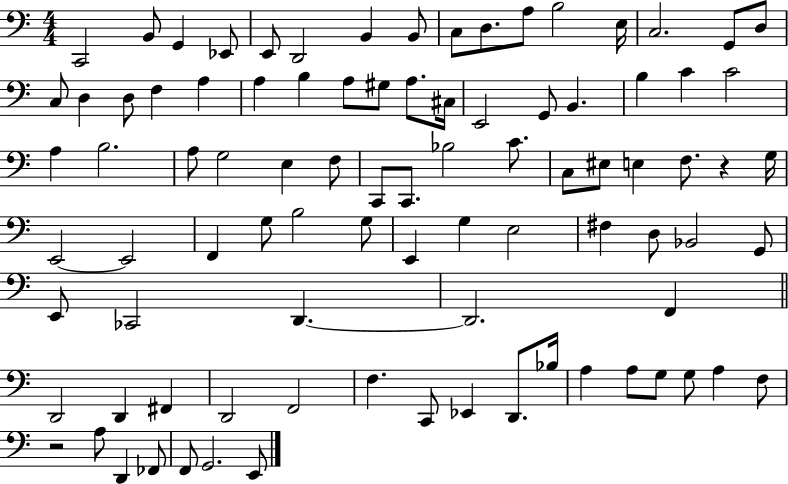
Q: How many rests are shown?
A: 2